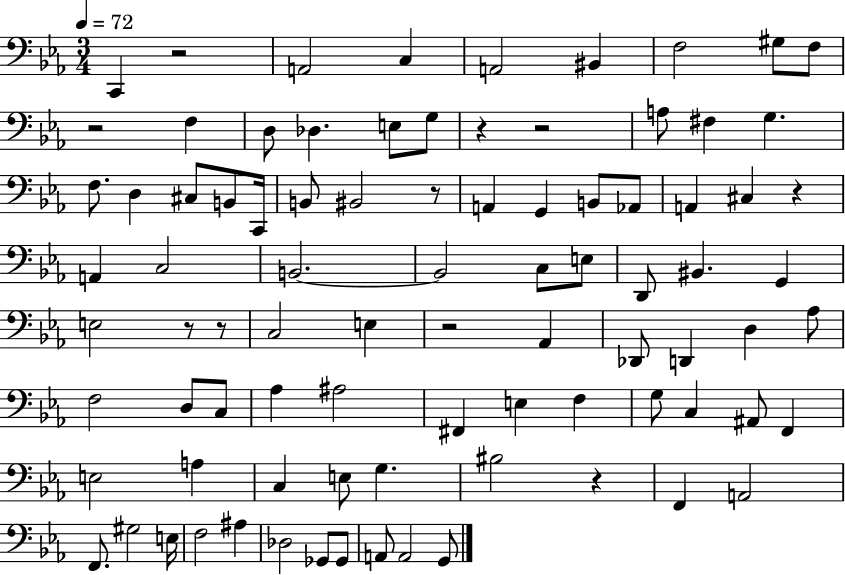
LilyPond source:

{
  \clef bass
  \numericTimeSignature
  \time 3/4
  \key ees \major
  \tempo 4 = 72
  c,4 r2 | a,2 c4 | a,2 bis,4 | f2 gis8 f8 | \break r2 f4 | d8 des4. e8 g8 | r4 r2 | a8 fis4 g4. | \break f8. d4 cis8 b,8 c,16 | b,8 bis,2 r8 | a,4 g,4 b,8 aes,8 | a,4 cis4 r4 | \break a,4 c2 | b,2.~ | b,2 c8 e8 | d,8 bis,4. g,4 | \break e2 r8 r8 | c2 e4 | r2 aes,4 | des,8 d,4 d4 aes8 | \break f2 d8 c8 | aes4 ais2 | fis,4 e4 f4 | g8 c4 ais,8 f,4 | \break e2 a4 | c4 e8 g4. | bis2 r4 | f,4 a,2 | \break f,8. gis2 e16 | f2 ais4 | des2 ges,8 ges,8 | a,8 a,2 g,8 | \break \bar "|."
}